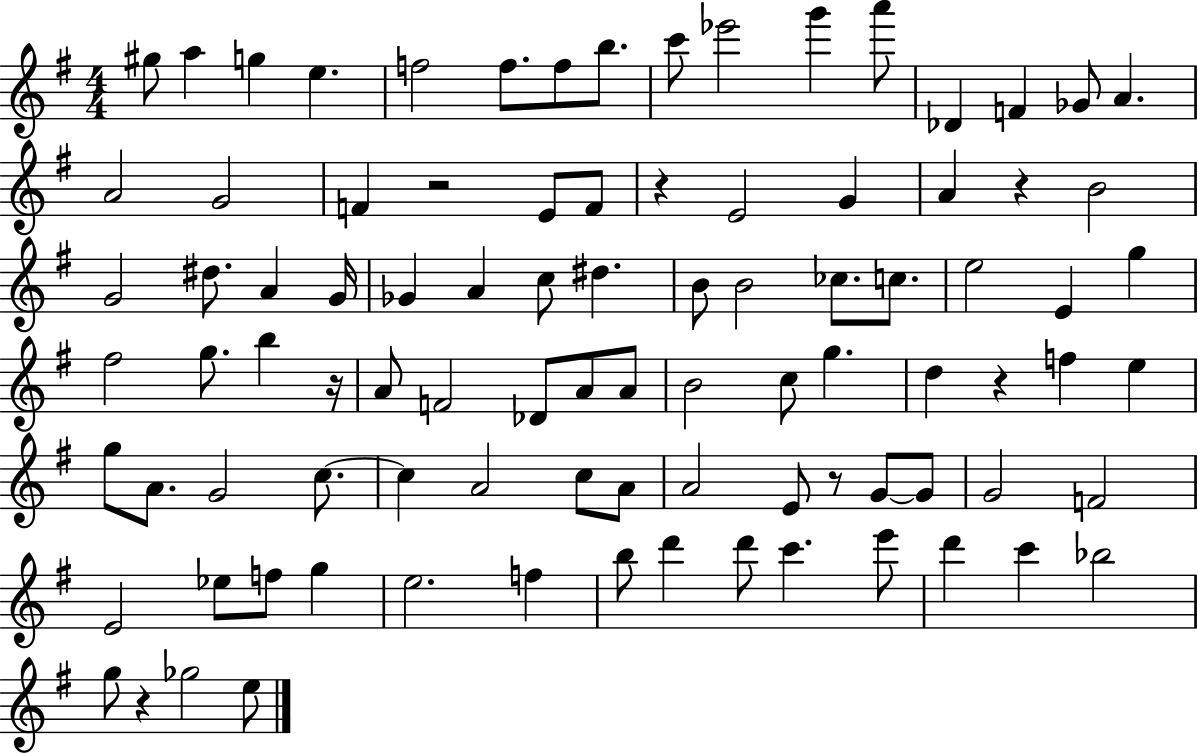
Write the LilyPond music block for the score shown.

{
  \clef treble
  \numericTimeSignature
  \time 4/4
  \key g \major
  gis''8 a''4 g''4 e''4. | f''2 f''8. f''8 b''8. | c'''8 ees'''2 g'''4 a'''8 | des'4 f'4 ges'8 a'4. | \break a'2 g'2 | f'4 r2 e'8 f'8 | r4 e'2 g'4 | a'4 r4 b'2 | \break g'2 dis''8. a'4 g'16 | ges'4 a'4 c''8 dis''4. | b'8 b'2 ces''8. c''8. | e''2 e'4 g''4 | \break fis''2 g''8. b''4 r16 | a'8 f'2 des'8 a'8 a'8 | b'2 c''8 g''4. | d''4 r4 f''4 e''4 | \break g''8 a'8. g'2 c''8.~ | c''4 a'2 c''8 a'8 | a'2 e'8 r8 g'8~ g'8 | g'2 f'2 | \break e'2 ees''8 f''8 g''4 | e''2. f''4 | b''8 d'''4 d'''8 c'''4. e'''8 | d'''4 c'''4 bes''2 | \break g''8 r4 ges''2 e''8 | \bar "|."
}